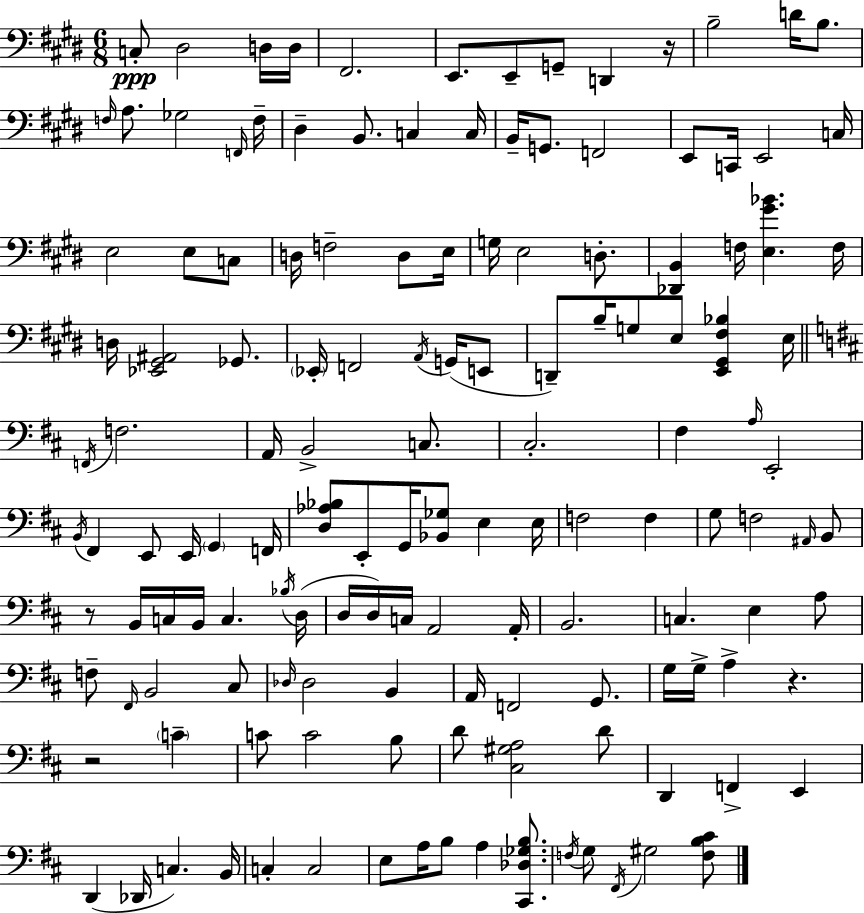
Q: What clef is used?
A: bass